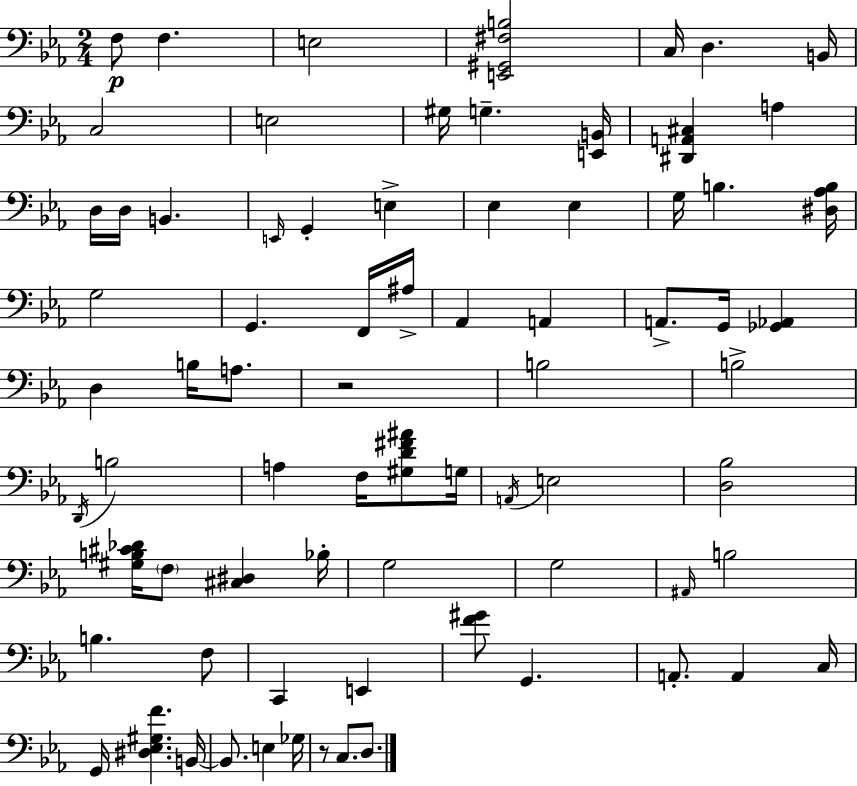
{
  \clef bass
  \numericTimeSignature
  \time 2/4
  \key ees \major
  f8\p f4. | e2 | <e, gis, fis b>2 | c16 d4. b,16 | \break c2 | e2 | gis16 g4.-- <e, b,>16 | <dis, a, cis>4 a4 | \break d16 d16 b,4. | \grace { e,16 } g,4-. e4-> | ees4 ees4 | g16 b4. <dis aes b>16 | \break g2 | g,4. f,16 ais16-> | aes,4 a,4 | a,8.-> g,16 <ges, aes,>4 | \break d4 b16 a8. | r2 | b2 | b2-> | \break \acciaccatura { d,16 } b2 | a4 f16 <gis d' fis' ais'>8 g16 | \acciaccatura { a,16 } e2 | <d bes>2 | \break <gis b cis' des'>16 \parenthesize f8 <cis dis>4 bes16-. | g2 | g2 | \grace { ais,16 } b2 | \break b4. f8 | c,4 e,4 | <f' gis'>8 g,4. | a,8.-. a,4 c16 | \break g,16 <dis ees gis f'>4. b,16~ | b,8. e4 ges16 | r8 c8. d8. | \bar "|."
}